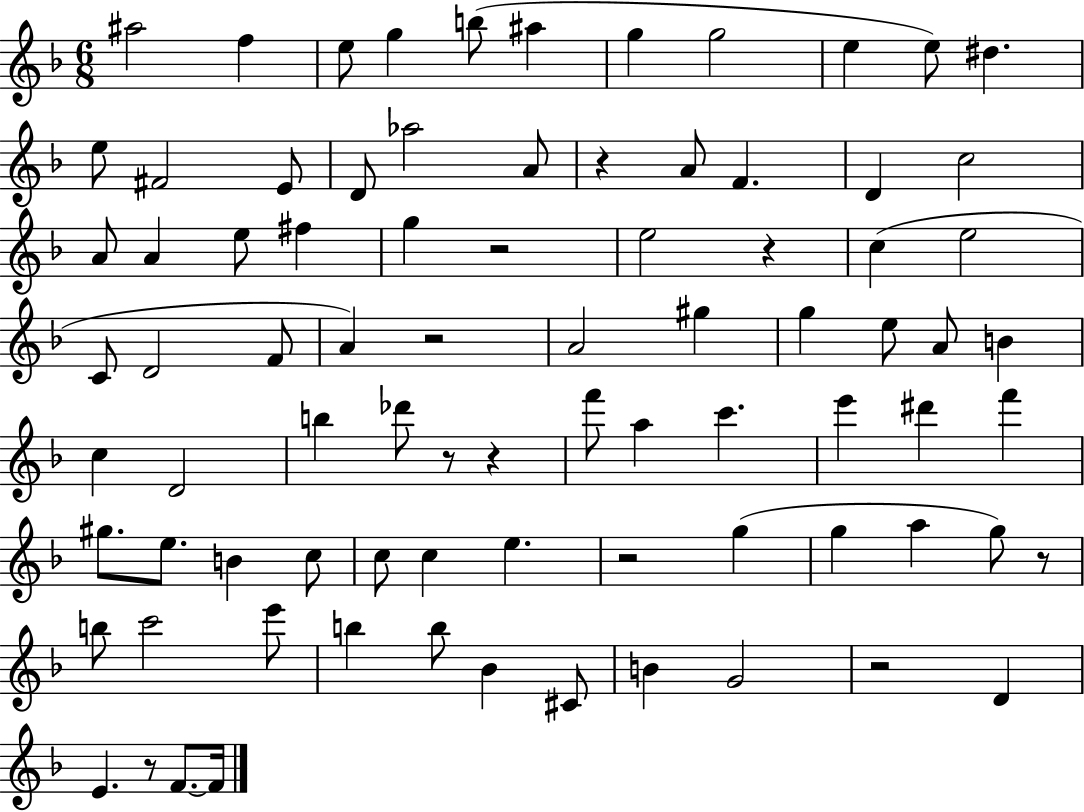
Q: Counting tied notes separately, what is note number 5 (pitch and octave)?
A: B5